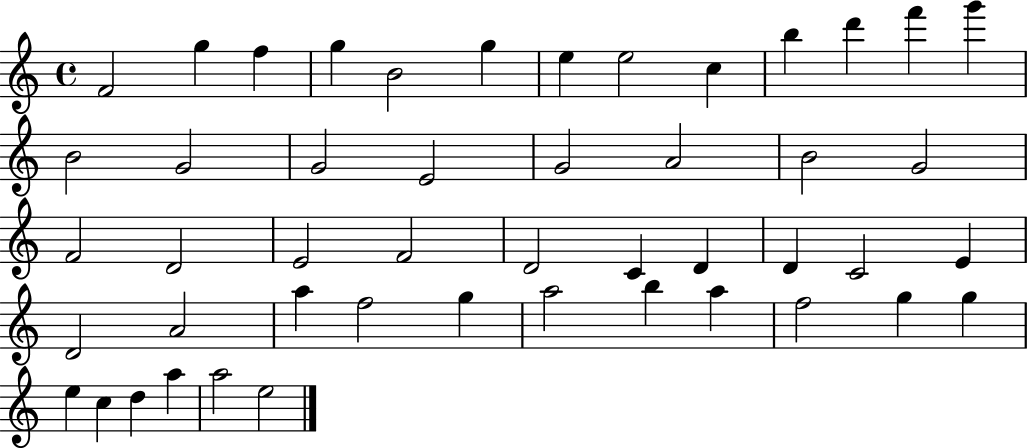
F4/h G5/q F5/q G5/q B4/h G5/q E5/q E5/h C5/q B5/q D6/q F6/q G6/q B4/h G4/h G4/h E4/h G4/h A4/h B4/h G4/h F4/h D4/h E4/h F4/h D4/h C4/q D4/q D4/q C4/h E4/q D4/h A4/h A5/q F5/h G5/q A5/h B5/q A5/q F5/h G5/q G5/q E5/q C5/q D5/q A5/q A5/h E5/h